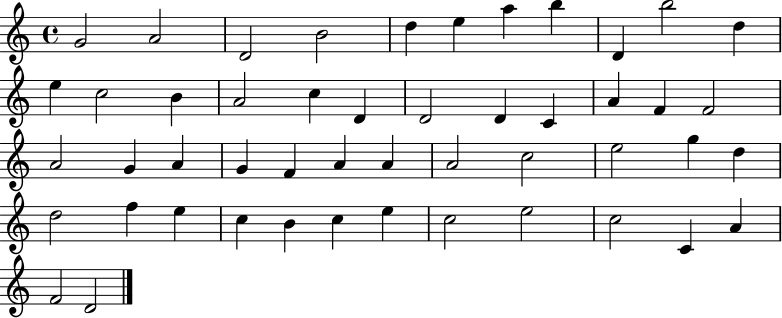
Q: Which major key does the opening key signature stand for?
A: C major